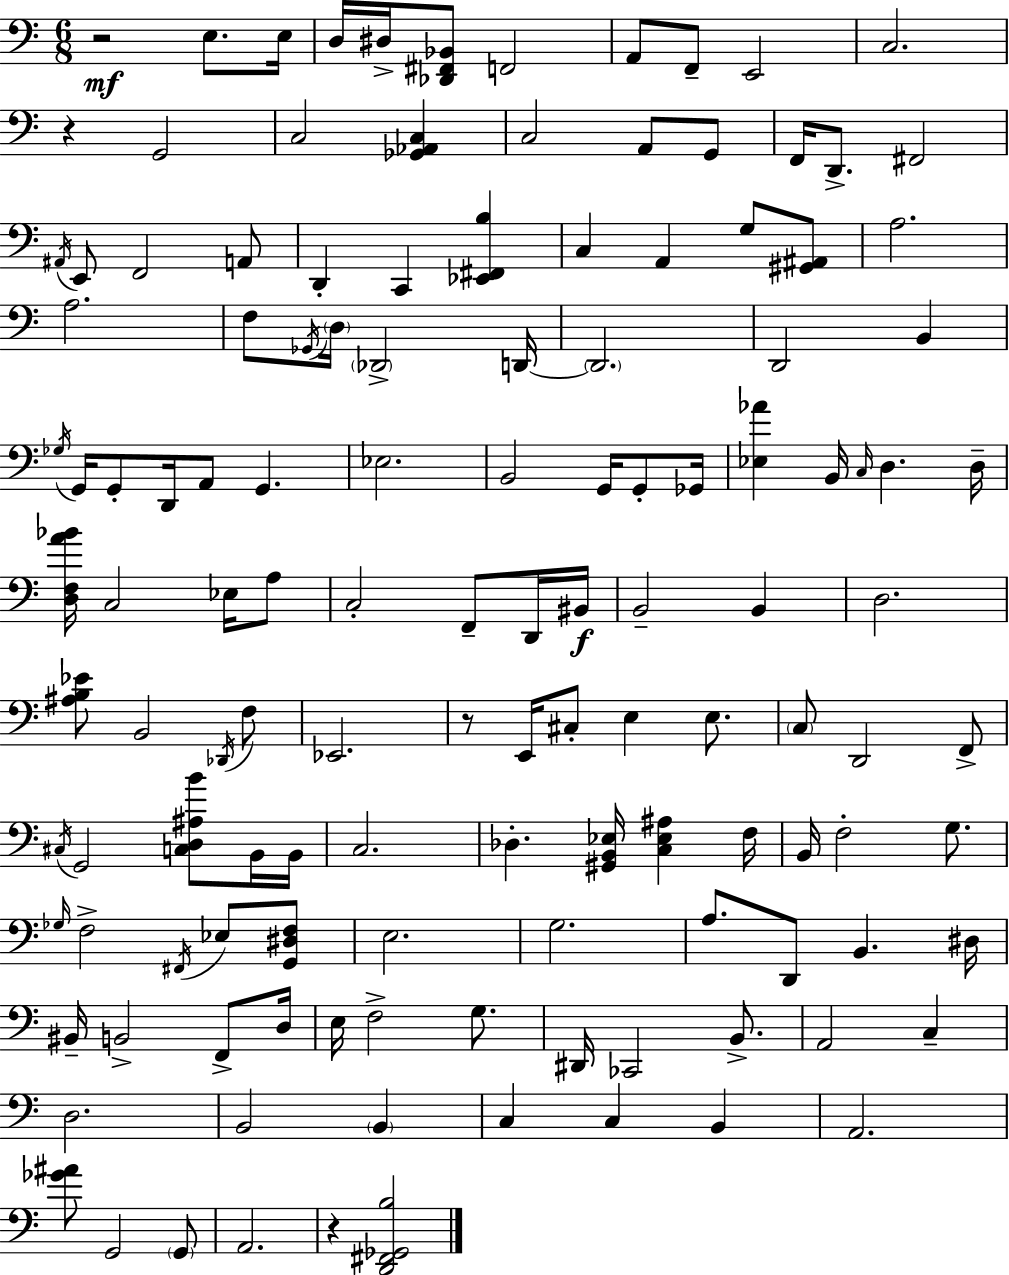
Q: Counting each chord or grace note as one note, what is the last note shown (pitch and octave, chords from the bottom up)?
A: [D2,F#2,Gb2,B3]